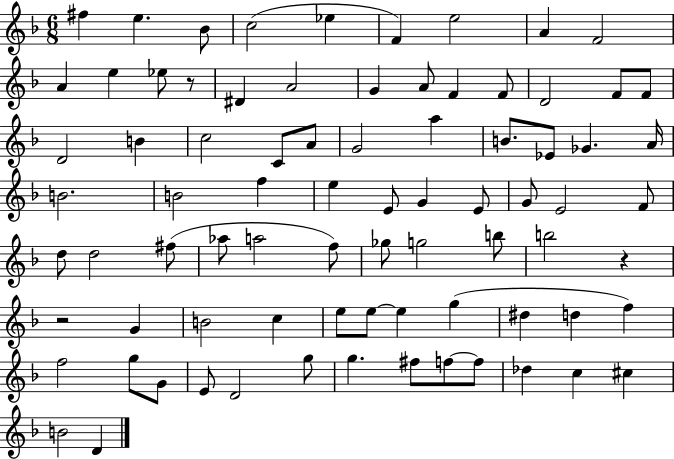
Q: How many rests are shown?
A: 3